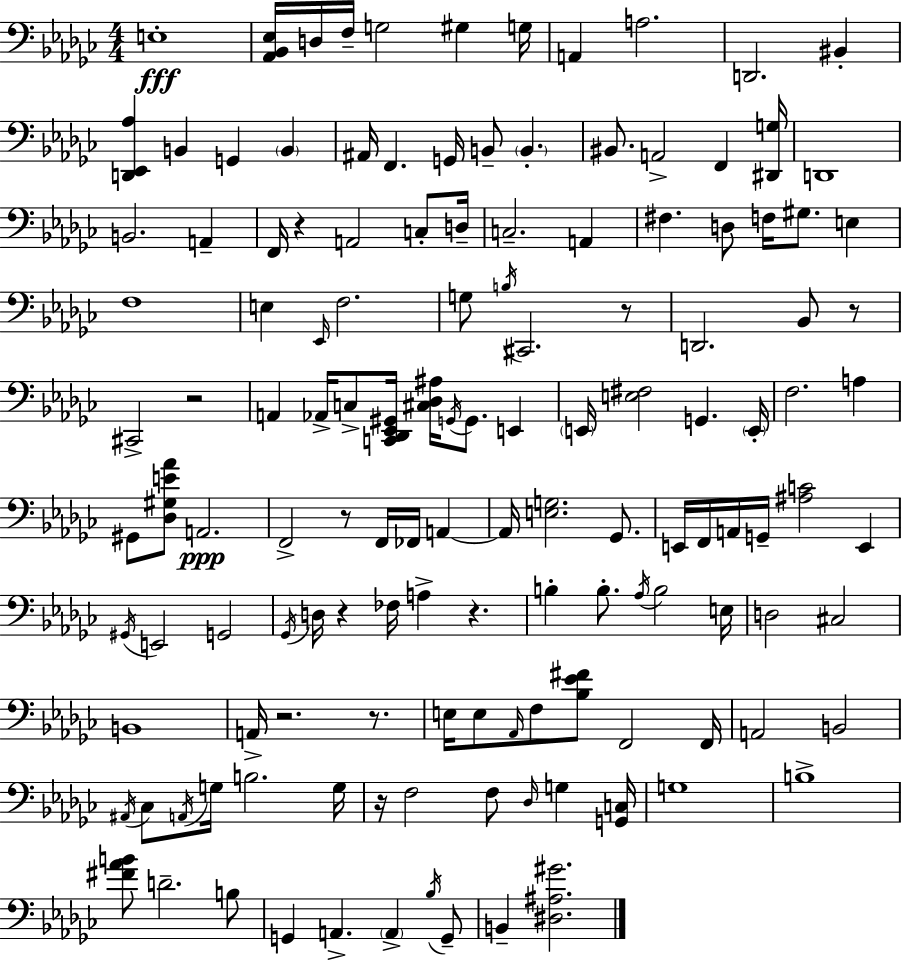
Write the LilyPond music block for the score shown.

{
  \clef bass
  \numericTimeSignature
  \time 4/4
  \key ees \minor
  e1-.\fff | <aes, bes, ees>16 d16 f16-- g2 gis4 g16 | a,4 a2. | d,2. bis,4-. | \break <d, ees, aes>4 b,4 g,4 \parenthesize b,4 | ais,16 f,4. g,16 b,8-- \parenthesize b,4.-. | bis,8. a,2-> f,4 <dis, g>16 | d,1 | \break b,2. a,4-- | f,16 r4 a,2 c8-. d16-- | c2.-- a,4 | fis4. d8 f16 gis8. e4 | \break f1 | e4 \grace { ees,16 } f2. | g8 \acciaccatura { b16 } cis,2. r8 | d,2. bes,8 r8 | \break cis,2-> r2 | a,4 aes,16-> c8-> <c, des, ees, gis,>16 <cis des ais>16 \acciaccatura { g,16 } g,8. e,4 | \parenthesize e,16 <e fis>2 g,4. \parenthesize e,16-. | f2. a4 | \break gis,8 <des gis e' aes'>8 a,2.\ppp | f,2-> r8 f,16 fes,16 a,4~ | a,16 <e g>2. ges,8. | e,16 f,16 a,16 g,16-- <ais c'>2 e,4 | \break \acciaccatura { gis,16 } e,2 g,2 | \acciaccatura { ges,16 } d16 r4 fes16 a4-> r4. | b4-. b8.-. \acciaccatura { aes16 } b2 e16 | d2 cis2 | \break b,1 | a,16-> r2. r8. | e16 e8 \grace { aes,16 } f8 <bes ees' fis'>8 f,2 f,16 | a,2 b,2 | \break \acciaccatura { ais,16 } ces8 \acciaccatura { a,16 } g16 b2. g16 | r16 f2 f8 \grace { des16 } g4 <g, c>16 | g1 | b1-> | \break <fis' aes' b'>8 d'2.-- b8 | g,4 a,4.-> \parenthesize a,4-> \acciaccatura { bes16 } g,8-- | b,4-- <dis ais gis'>2. | \bar "|."
}